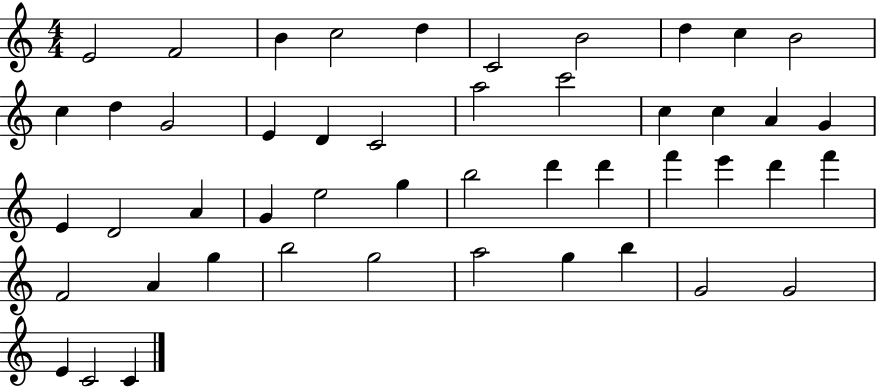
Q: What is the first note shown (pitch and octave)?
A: E4